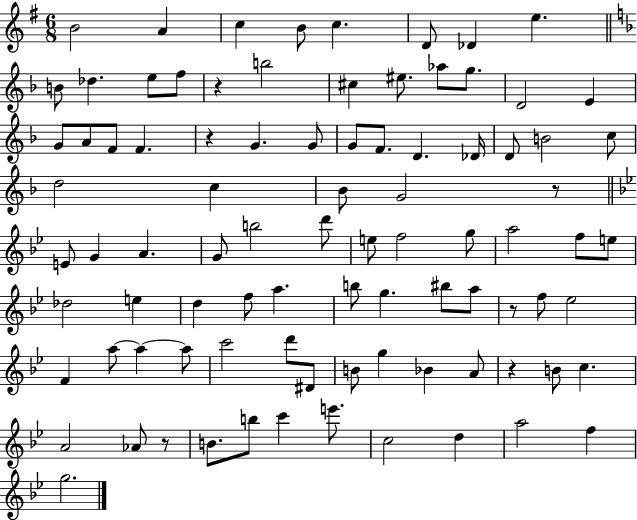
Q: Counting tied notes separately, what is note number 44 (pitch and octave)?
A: F5